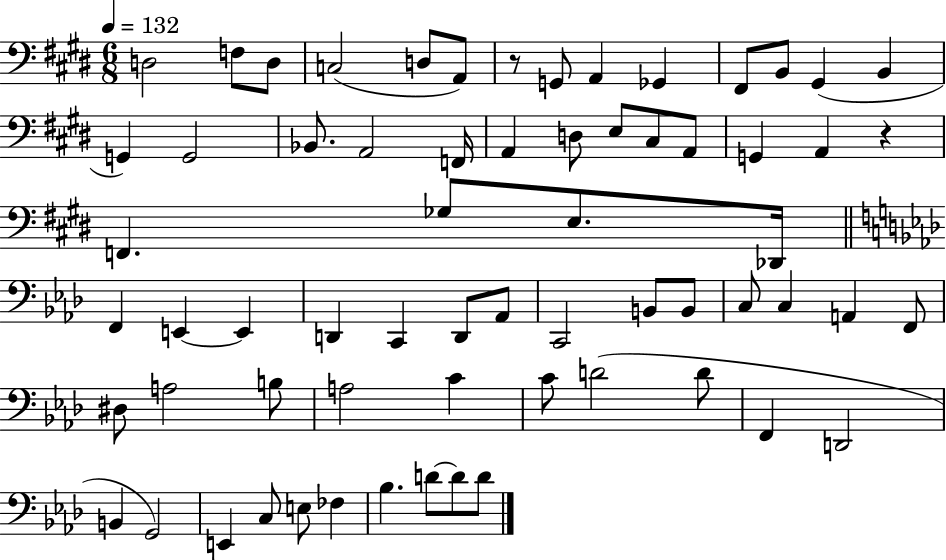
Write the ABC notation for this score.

X:1
T:
M:6/8
L:1/8
Q:1/4=132
K:E clef=bass
=D,4 =F, =D, | (=C,4 =D, A,,) | z =G,, A,,2 _G,,2 | F,, B,, (G,,2 B,,2 |
=G,,2) =G,,4 | _B,,3/2 A,,4 =F,,/2 | A,,2 =D, E, C, A,, | =G,,2 A,,2 z2 |
=F,,3 _G, E,3/2 _D,,/2 ||
K:Ab clef=bass
F,,2 =E,,2- =E,,2 | =D,,2 C,,2 =D,, A,, | C,,4 =B,, =B,, | C, C,2 =A,,2 F,, |
^D, =A,4 =B, | =A,4 C2 | C (=D4 =D | F,,2 =D,,4 |
=B,,2 G,,4) | =E,,2 C, =E, _F,2 | B,3 =D- =D =D |]